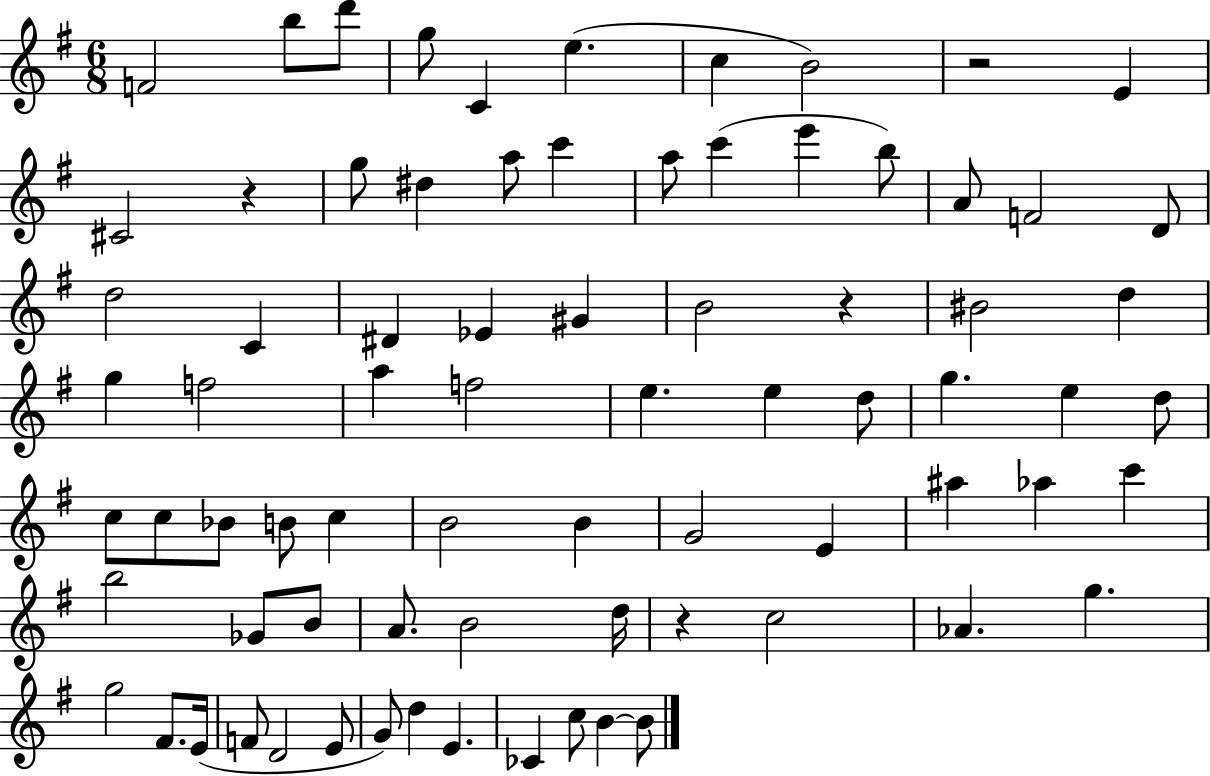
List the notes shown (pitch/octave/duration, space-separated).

F4/h B5/e D6/e G5/e C4/q E5/q. C5/q B4/h R/h E4/q C#4/h R/q G5/e D#5/q A5/e C6/q A5/e C6/q E6/q B5/e A4/e F4/h D4/e D5/h C4/q D#4/q Eb4/q G#4/q B4/h R/q B#4/h D5/q G5/q F5/h A5/q F5/h E5/q. E5/q D5/e G5/q. E5/q D5/e C5/e C5/e Bb4/e B4/e C5/q B4/h B4/q G4/h E4/q A#5/q Ab5/q C6/q B5/h Gb4/e B4/e A4/e. B4/h D5/s R/q C5/h Ab4/q. G5/q. G5/h F#4/e. E4/s F4/e D4/h E4/e G4/e D5/q E4/q. Cb4/q C5/e B4/q B4/e